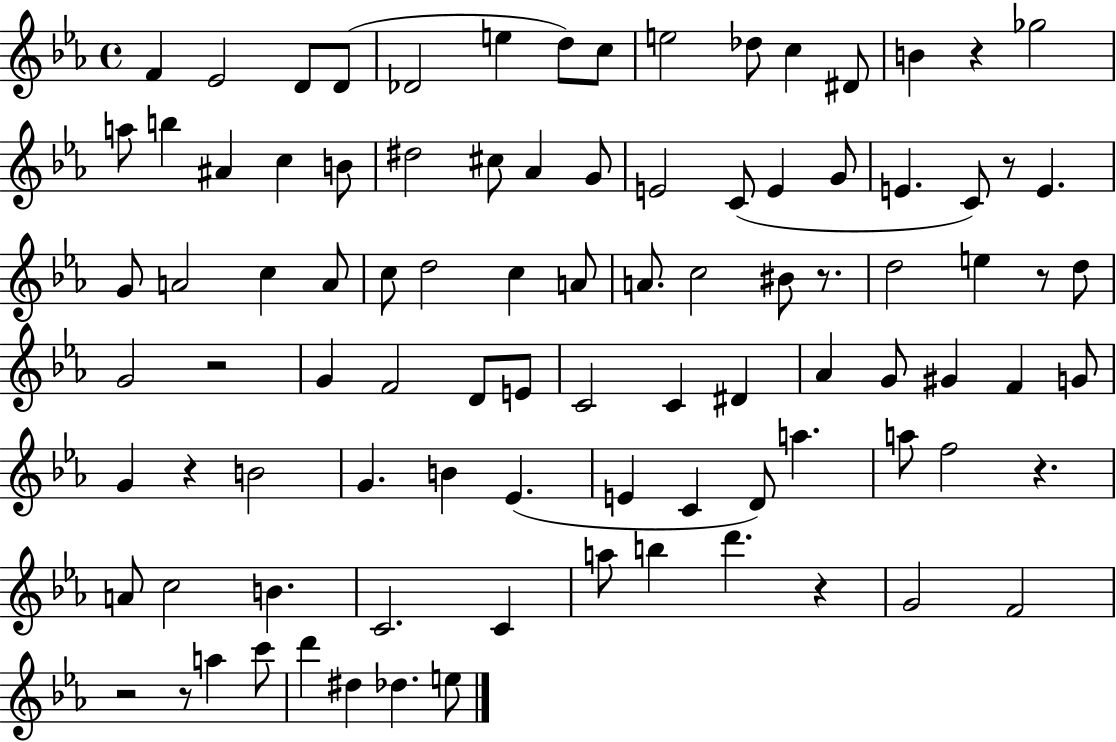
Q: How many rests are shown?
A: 10